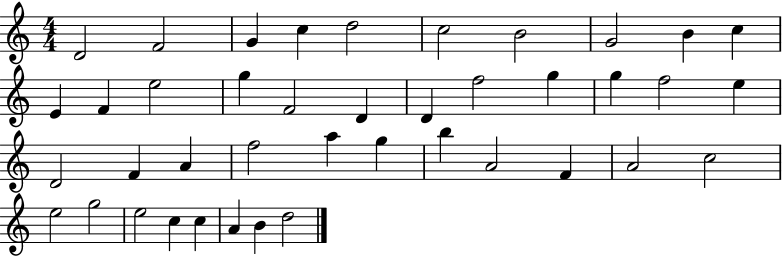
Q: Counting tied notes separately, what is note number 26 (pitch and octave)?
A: F5